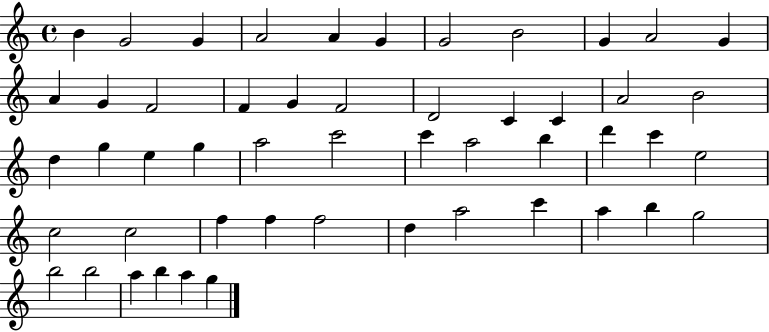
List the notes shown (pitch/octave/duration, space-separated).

B4/q G4/h G4/q A4/h A4/q G4/q G4/h B4/h G4/q A4/h G4/q A4/q G4/q F4/h F4/q G4/q F4/h D4/h C4/q C4/q A4/h B4/h D5/q G5/q E5/q G5/q A5/h C6/h C6/q A5/h B5/q D6/q C6/q E5/h C5/h C5/h F5/q F5/q F5/h D5/q A5/h C6/q A5/q B5/q G5/h B5/h B5/h A5/q B5/q A5/q G5/q